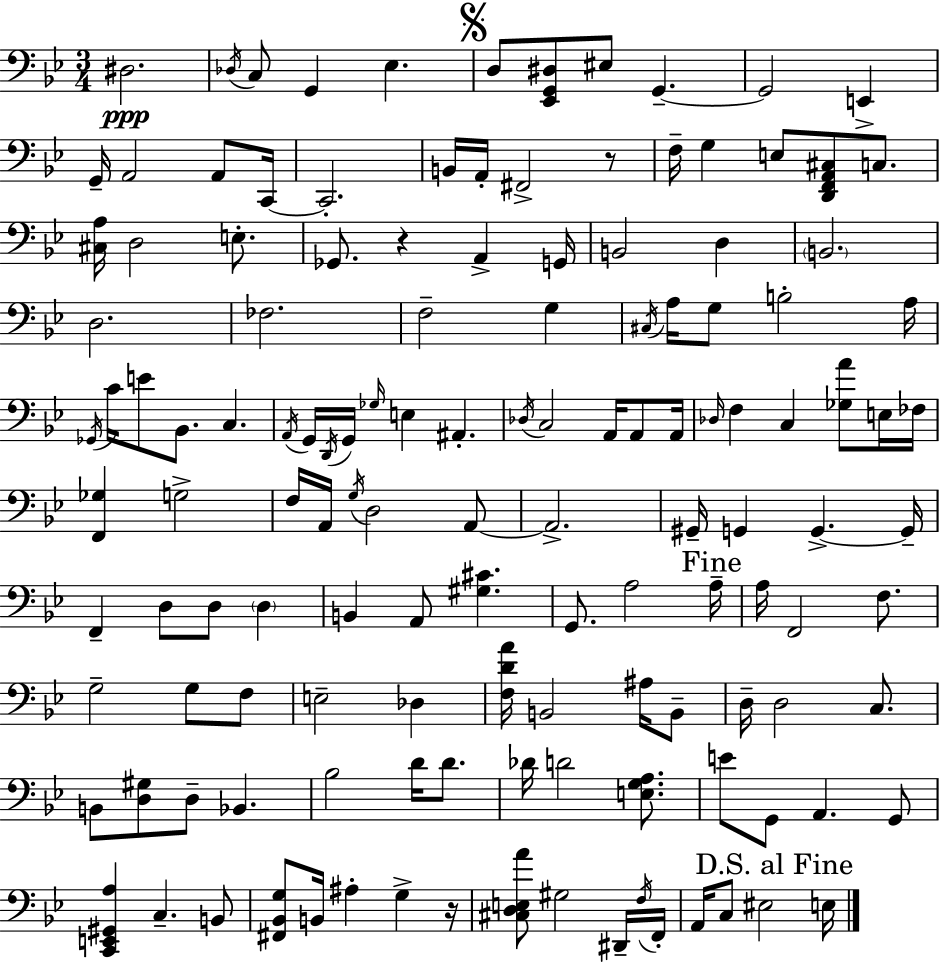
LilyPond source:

{
  \clef bass
  \numericTimeSignature
  \time 3/4
  \key g \minor
  dis2.\ppp | \acciaccatura { des16 } c8 g,4 ees4. | \mark \markup { \musicglyph "scripts.segno" } d8 <ees, g, dis>8 eis8 g,4.--~ | g,2 e,4-> | \break g,16-- a,2 a,8 c,16~ | c,2.-. | b,16 a,16-. fis,2-> r8 | f16-- g4 e8 <d, f, a, cis>8 c8. | \break <cis a>16 d2 e8.-. | ges,8. r4 a,4-> g,16 | b,2 d4 | \parenthesize b,2. | \break d2. | fes2. | f2-- g4 | \acciaccatura { cis16 } a16 g8 b2-. a16 | \break \acciaccatura { ges,16 } c'16 e'8 bes,8. c4. | \acciaccatura { a,16 } g,16 \acciaccatura { d,16 } g,16 \grace { ges16 } e4 ais,4.-. | \acciaccatura { des16 } c2 a,16 a,8 a,16 | \grace { des16 } f4 c4 <ges a'>8 e16 fes16 | \break <f, ges>4 g2-> | f16 a,16 \acciaccatura { g16 } d2 a,8~ | a,2.-> | gis,16-- g,4 g,4.->~ g,16-- | \break f,4-- d8 d8 \parenthesize d4 | b,4 a,8 <gis cis'>4. | g,8. a2 a16-- | \once \override Score.RehearsalMark.break-visibility = #begin-of-line-invisible \once \override Score.RehearsalMark.self-alignment-X = #RIGHT \mark "Fine" a16 f,2 f8. | \break g2-- g8 f8 | e2-- des4 | <f d' a'>16 b,2 ais16 b,8-- | d16-- d2 c8. | \break b,8 <d gis>8 d8-- bes,4. | bes2 d'16 d'8. | des'16 d'2 <e g a>8. | e'8 g,8 a,4. g,8 | \break <c, e, gis, a>4 c4.-- b,8 | <fis, bes, g>8 b,16 ais4-. g4-> r16 | <cis d e a'>8 gis2 dis,16-- \acciaccatura { f16 } f,16-. | a,16 c8 eis2 e16 | \break \once \override Score.RehearsalMark.break-visibility = #begin-of-line-invisible \once \override Score.RehearsalMark.self-alignment-X = #RIGHT \mark "D.S. al Fine" \bar "|."
}